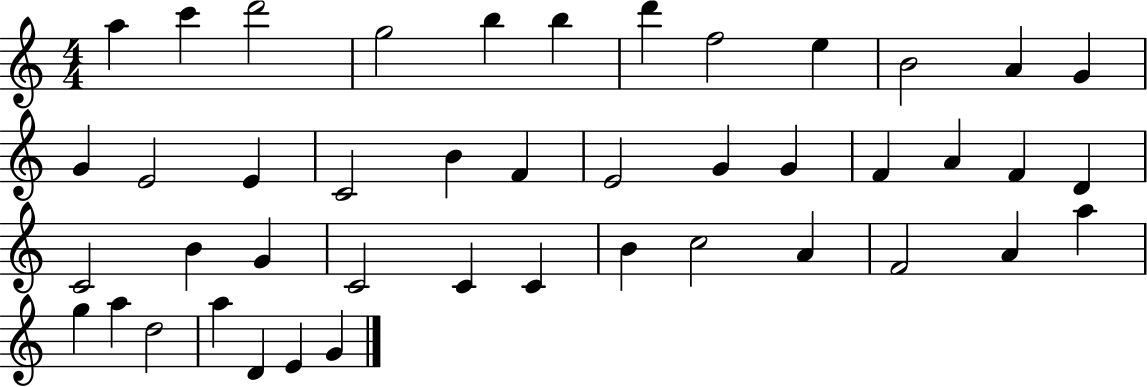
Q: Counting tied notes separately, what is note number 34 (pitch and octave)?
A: A4